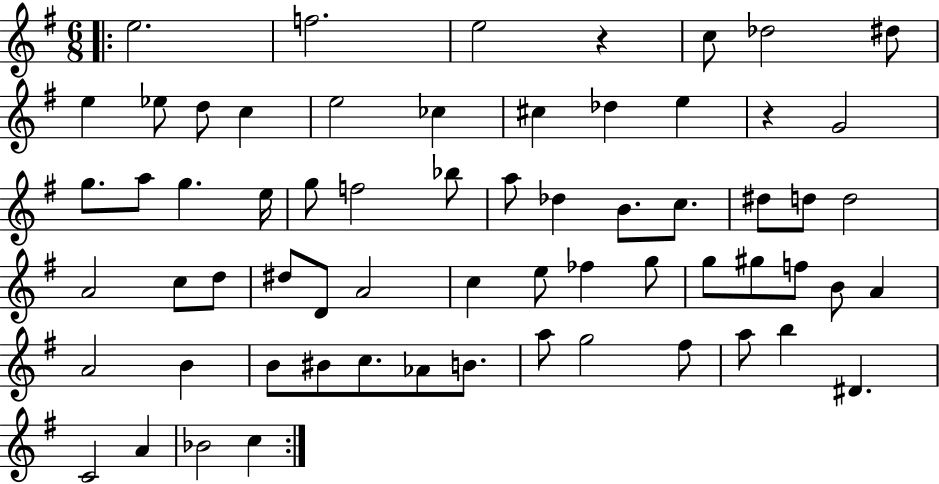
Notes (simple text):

E5/h. F5/h. E5/h R/q C5/e Db5/h D#5/e E5/q Eb5/e D5/e C5/q E5/h Cb5/q C#5/q Db5/q E5/q R/q G4/h G5/e. A5/e G5/q. E5/s G5/e F5/h Bb5/e A5/e Db5/q B4/e. C5/e. D#5/e D5/e D5/h A4/h C5/e D5/e D#5/e D4/e A4/h C5/q E5/e Fb5/q G5/e G5/e G#5/e F5/e B4/e A4/q A4/h B4/q B4/e B#4/e C5/e. Ab4/e B4/e. A5/e G5/h F#5/e A5/e B5/q D#4/q. C4/h A4/q Bb4/h C5/q